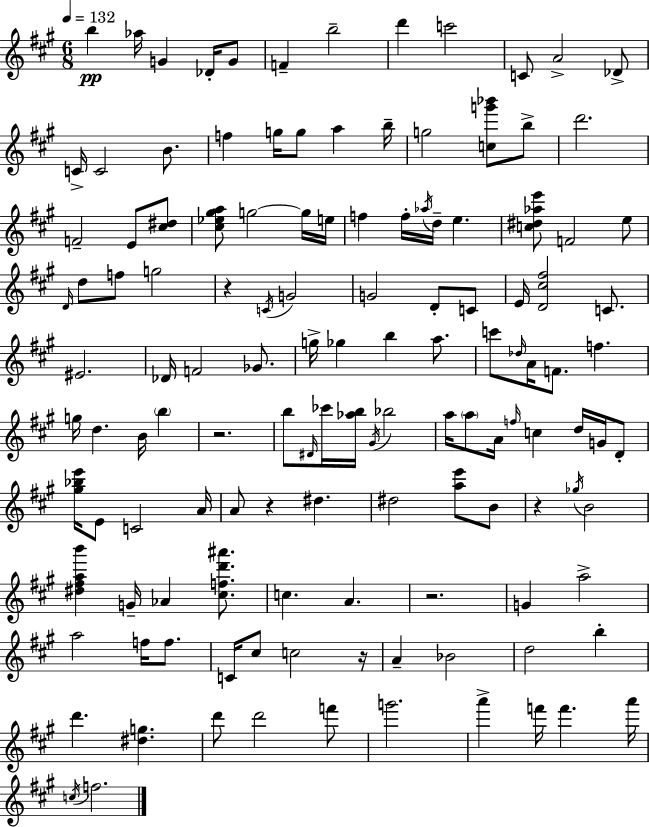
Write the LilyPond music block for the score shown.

{
  \clef treble
  \numericTimeSignature
  \time 6/8
  \key a \major
  \tempo 4 = 132
  b''4\pp aes''16 g'4 des'16-. g'8 | f'4-- b''2-- | d'''4 c'''2 | c'8 a'2-> des'8-> | \break c'16-> c'2 b'8. | f''4 g''16 g''8 a''4 b''16-- | g''2 <c'' g''' bes'''>8 b''8-> | d'''2. | \break f'2-- e'8 <cis'' dis''>8 | <cis'' ees'' gis'' a''>8 g''2~ g''16 e''16 | f''4 f''16-. \acciaccatura { aes''16 } d''16-- e''4. | <c'' dis'' aes'' e'''>8 f'2 e''8 | \break \grace { d'16 } d''8 f''8 g''2 | r4 \acciaccatura { c'16 } g'2 | g'2 d'8-. c'8 | e'16 <d' cis'' fis''>2 c'8. | \break eis'2. | des'16 f'2 ges'8. | g''16-> ges''4 b''4 a''8. | c'''8 \grace { des''16 } a'16 f'8. f''4. | \break g''16 d''4. b'16 \parenthesize b''4 | r2. | b''8 \grace { dis'16 } ces'''16 <aes'' b''>16 \acciaccatura { gis'16 } bes''2 | a''16 \parenthesize a''8 a'16 \grace { f''16 } c''4 d''16 g'16 d'8-. | \break <gis'' bes'' e'''>16 e'8 c'2 a'16 | a'8 r4 dis''4. | dis''2 <a'' e'''>8 b'8 | r4 \acciaccatura { ges''16 } b'2 | \break <dis'' fis'' a'' b'''>4 g'16-- aes'4 <cis'' f'' d''' ais'''>8. | c''4. a'4. | r2. | g'4 a''2-> | \break a''2 f''16 f''8. | c'16 cis''8 c''2 r16 | a'4-- bes'2 | d''2 b''4-. | \break d'''4. <dis'' g''>4. | d'''8 d'''2 f'''8 | g'''2. | a'''4-> f'''16 f'''4. a'''16 | \break \acciaccatura { c''16 } f''2. | \bar "|."
}